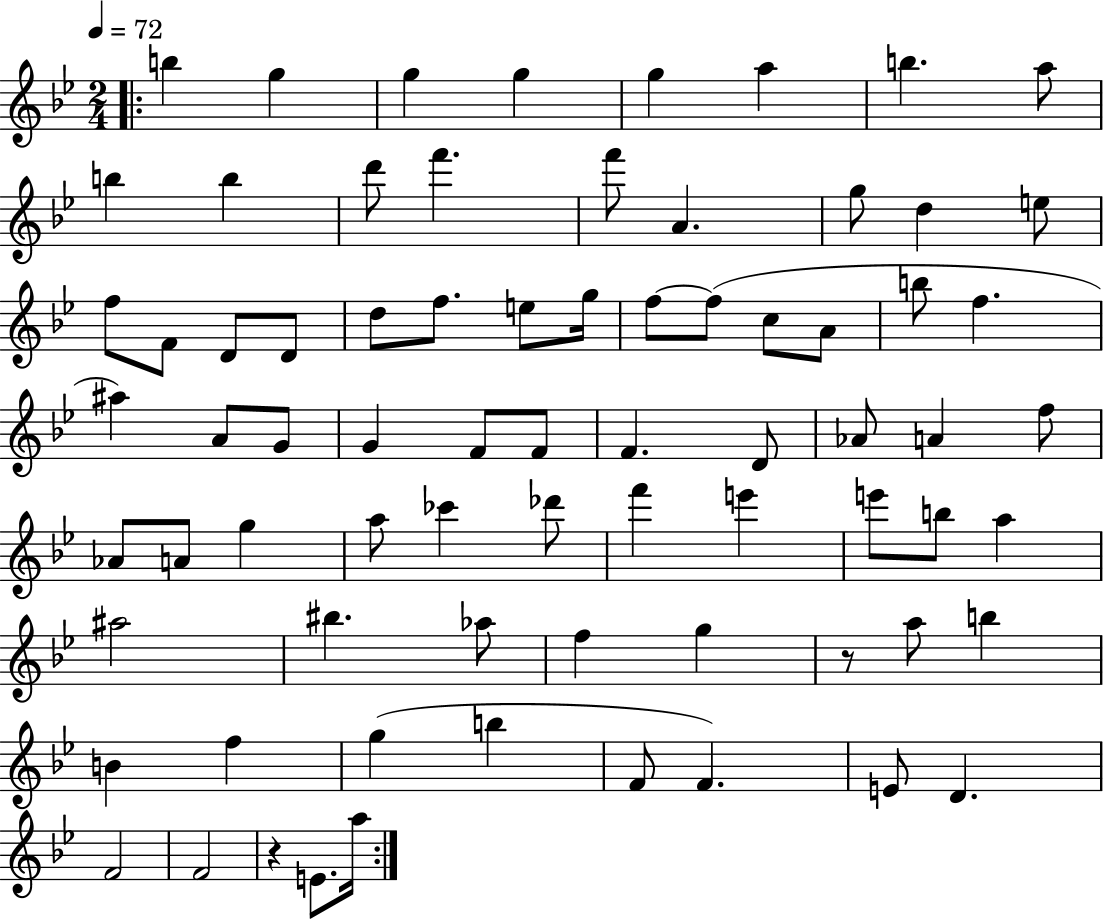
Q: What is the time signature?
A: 2/4